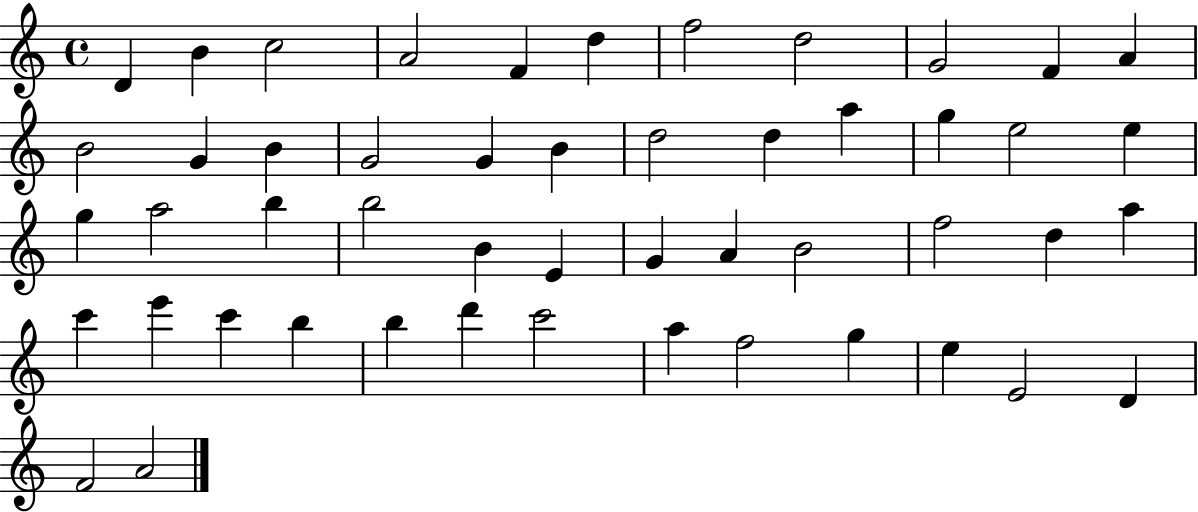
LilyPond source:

{
  \clef treble
  \time 4/4
  \defaultTimeSignature
  \key c \major
  d'4 b'4 c''2 | a'2 f'4 d''4 | f''2 d''2 | g'2 f'4 a'4 | \break b'2 g'4 b'4 | g'2 g'4 b'4 | d''2 d''4 a''4 | g''4 e''2 e''4 | \break g''4 a''2 b''4 | b''2 b'4 e'4 | g'4 a'4 b'2 | f''2 d''4 a''4 | \break c'''4 e'''4 c'''4 b''4 | b''4 d'''4 c'''2 | a''4 f''2 g''4 | e''4 e'2 d'4 | \break f'2 a'2 | \bar "|."
}